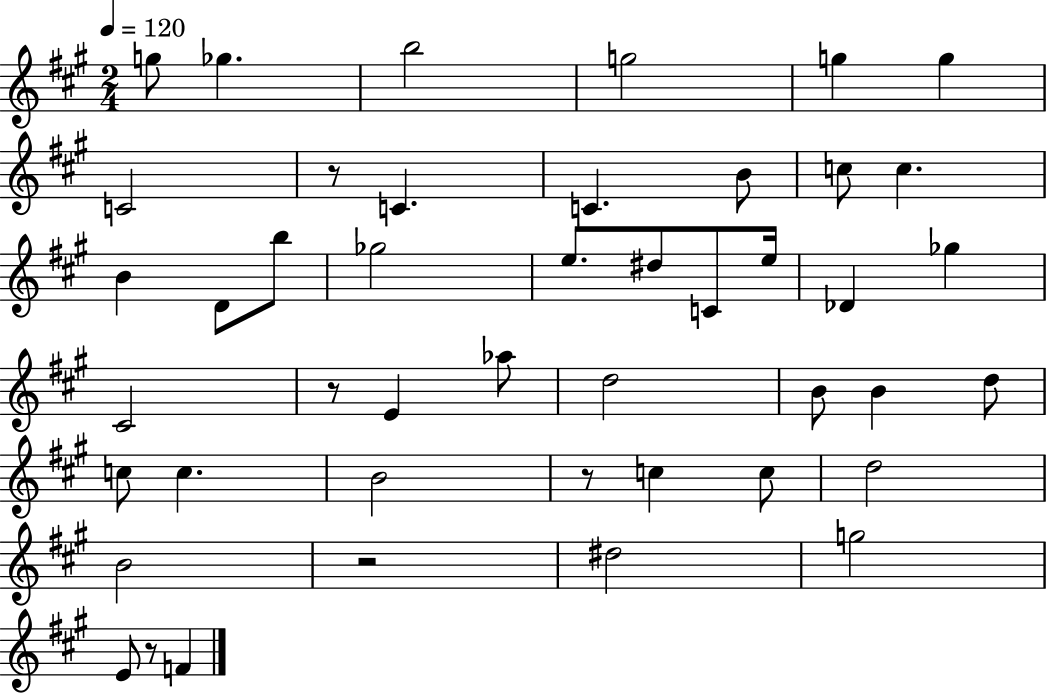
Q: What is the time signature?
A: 2/4